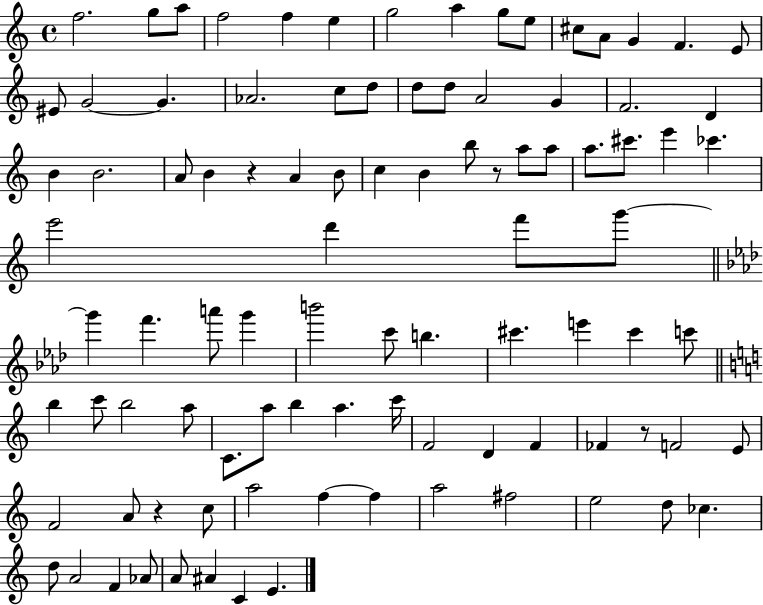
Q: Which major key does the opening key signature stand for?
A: C major